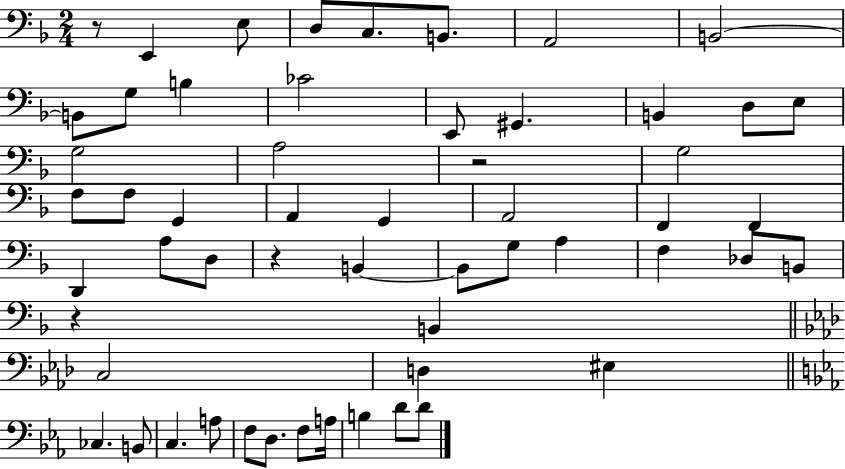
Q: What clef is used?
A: bass